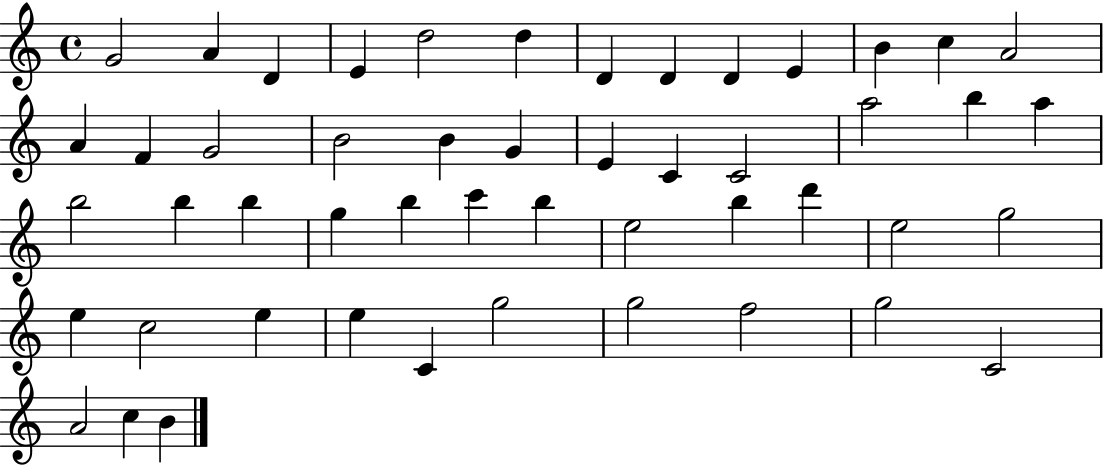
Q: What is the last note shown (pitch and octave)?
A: B4